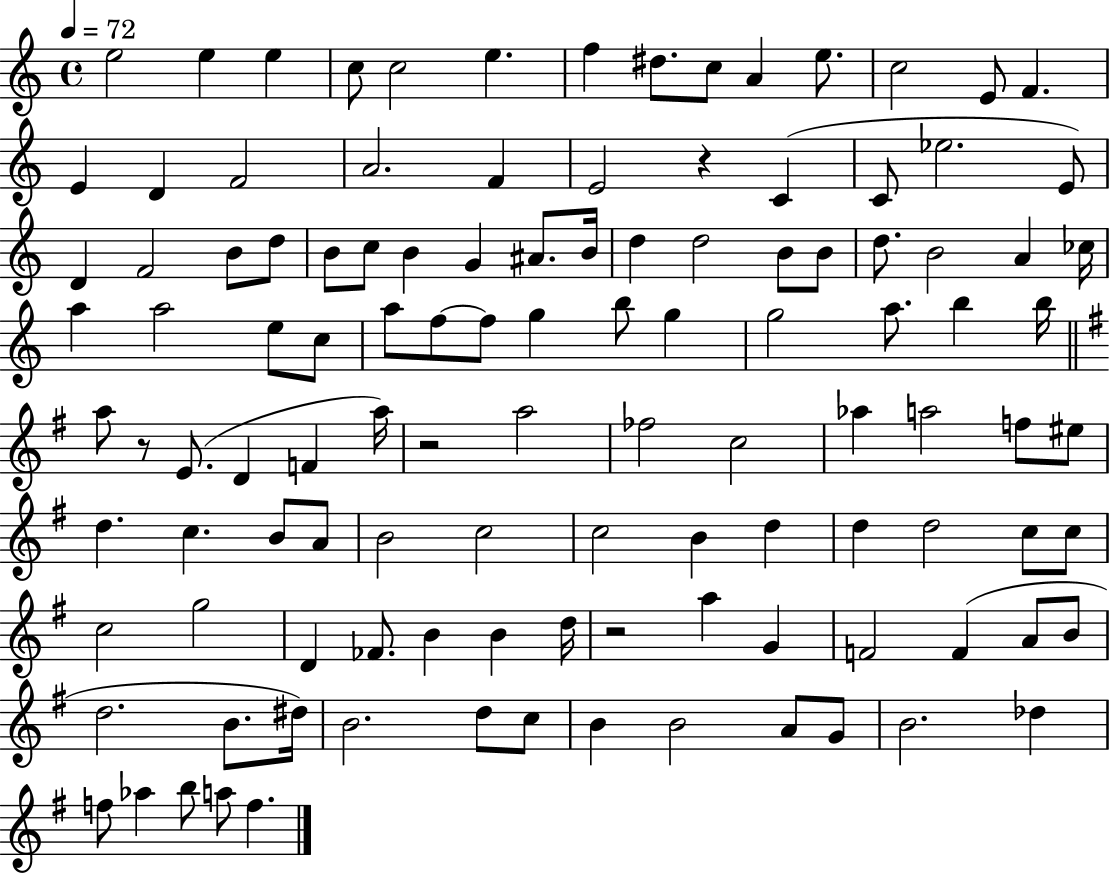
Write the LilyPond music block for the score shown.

{
  \clef treble
  \time 4/4
  \defaultTimeSignature
  \key c \major
  \tempo 4 = 72
  e''2 e''4 e''4 | c''8 c''2 e''4. | f''4 dis''8. c''8 a'4 e''8. | c''2 e'8 f'4. | \break e'4 d'4 f'2 | a'2. f'4 | e'2 r4 c'4( | c'8 ees''2. e'8) | \break d'4 f'2 b'8 d''8 | b'8 c''8 b'4 g'4 ais'8. b'16 | d''4 d''2 b'8 b'8 | d''8. b'2 a'4 ces''16 | \break a''4 a''2 e''8 c''8 | a''8 f''8~ f''8 g''4 b''8 g''4 | g''2 a''8. b''4 b''16 | \bar "||" \break \key g \major a''8 r8 e'8.( d'4 f'4 a''16) | r2 a''2 | fes''2 c''2 | aes''4 a''2 f''8 eis''8 | \break d''4. c''4. b'8 a'8 | b'2 c''2 | c''2 b'4 d''4 | d''4 d''2 c''8 c''8 | \break c''2 g''2 | d'4 fes'8. b'4 b'4 d''16 | r2 a''4 g'4 | f'2 f'4( a'8 b'8 | \break d''2. b'8. dis''16) | b'2. d''8 c''8 | b'4 b'2 a'8 g'8 | b'2. des''4 | \break f''8 aes''4 b''8 a''8 f''4. | \bar "|."
}